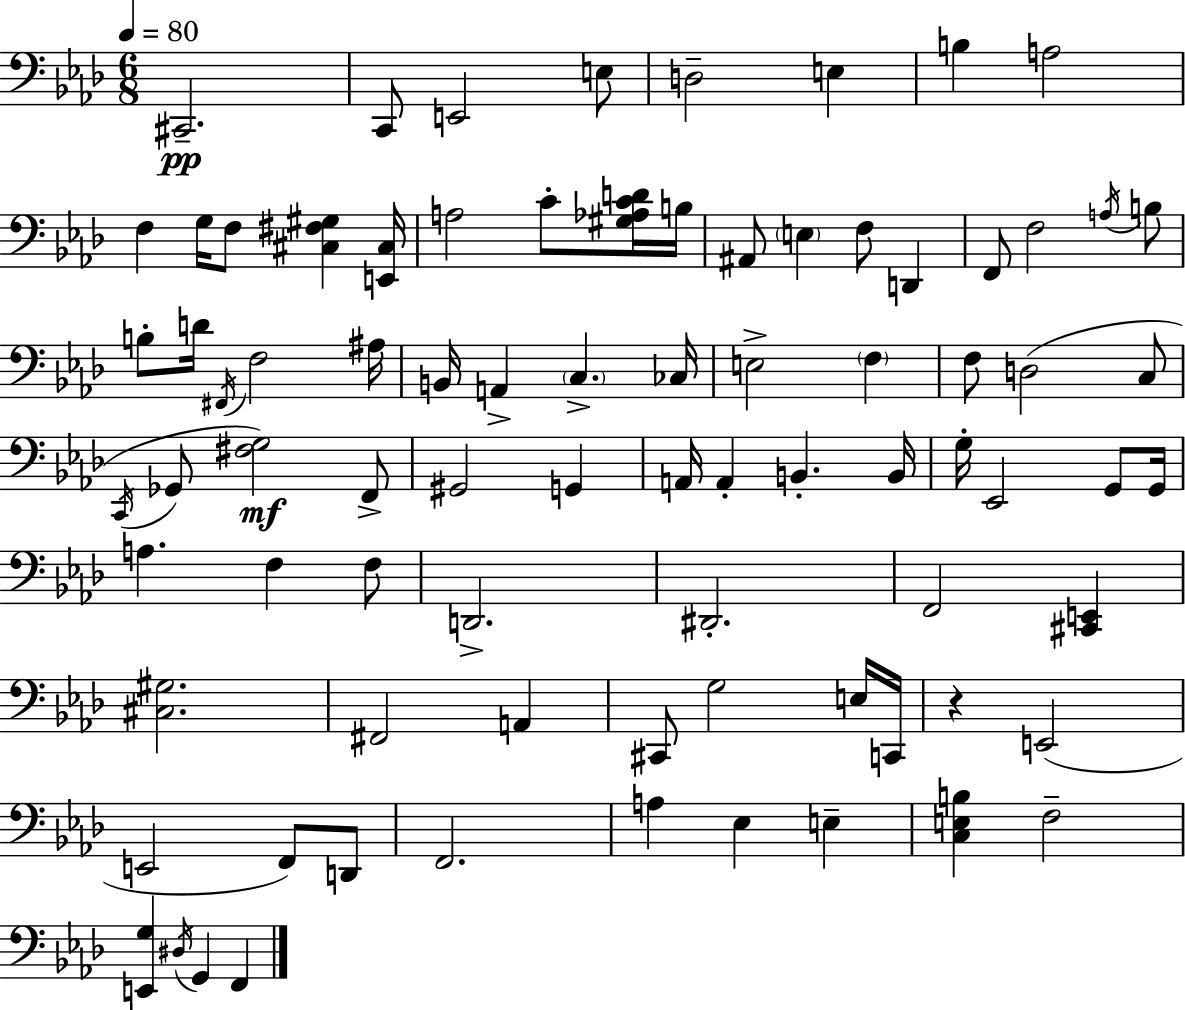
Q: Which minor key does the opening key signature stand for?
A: F minor